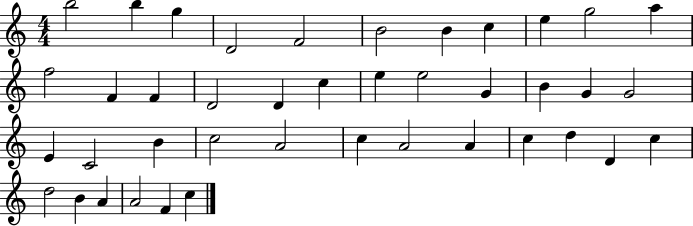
X:1
T:
M:4/4
L:1/8
K:C
b4 b2 g2 | D4 F4 | B4 B2 c2 | e2 g4 a2 |
f4 F2 F2 | D4 D2 c2 | e2 e4 G2 | B2 G2 G4 |
E2 C4 B2 | c4 A4 | c2 A4 A2 | c2 d2 D2 c2 |
d4 B2 A2 | A4 F2 c2 |]